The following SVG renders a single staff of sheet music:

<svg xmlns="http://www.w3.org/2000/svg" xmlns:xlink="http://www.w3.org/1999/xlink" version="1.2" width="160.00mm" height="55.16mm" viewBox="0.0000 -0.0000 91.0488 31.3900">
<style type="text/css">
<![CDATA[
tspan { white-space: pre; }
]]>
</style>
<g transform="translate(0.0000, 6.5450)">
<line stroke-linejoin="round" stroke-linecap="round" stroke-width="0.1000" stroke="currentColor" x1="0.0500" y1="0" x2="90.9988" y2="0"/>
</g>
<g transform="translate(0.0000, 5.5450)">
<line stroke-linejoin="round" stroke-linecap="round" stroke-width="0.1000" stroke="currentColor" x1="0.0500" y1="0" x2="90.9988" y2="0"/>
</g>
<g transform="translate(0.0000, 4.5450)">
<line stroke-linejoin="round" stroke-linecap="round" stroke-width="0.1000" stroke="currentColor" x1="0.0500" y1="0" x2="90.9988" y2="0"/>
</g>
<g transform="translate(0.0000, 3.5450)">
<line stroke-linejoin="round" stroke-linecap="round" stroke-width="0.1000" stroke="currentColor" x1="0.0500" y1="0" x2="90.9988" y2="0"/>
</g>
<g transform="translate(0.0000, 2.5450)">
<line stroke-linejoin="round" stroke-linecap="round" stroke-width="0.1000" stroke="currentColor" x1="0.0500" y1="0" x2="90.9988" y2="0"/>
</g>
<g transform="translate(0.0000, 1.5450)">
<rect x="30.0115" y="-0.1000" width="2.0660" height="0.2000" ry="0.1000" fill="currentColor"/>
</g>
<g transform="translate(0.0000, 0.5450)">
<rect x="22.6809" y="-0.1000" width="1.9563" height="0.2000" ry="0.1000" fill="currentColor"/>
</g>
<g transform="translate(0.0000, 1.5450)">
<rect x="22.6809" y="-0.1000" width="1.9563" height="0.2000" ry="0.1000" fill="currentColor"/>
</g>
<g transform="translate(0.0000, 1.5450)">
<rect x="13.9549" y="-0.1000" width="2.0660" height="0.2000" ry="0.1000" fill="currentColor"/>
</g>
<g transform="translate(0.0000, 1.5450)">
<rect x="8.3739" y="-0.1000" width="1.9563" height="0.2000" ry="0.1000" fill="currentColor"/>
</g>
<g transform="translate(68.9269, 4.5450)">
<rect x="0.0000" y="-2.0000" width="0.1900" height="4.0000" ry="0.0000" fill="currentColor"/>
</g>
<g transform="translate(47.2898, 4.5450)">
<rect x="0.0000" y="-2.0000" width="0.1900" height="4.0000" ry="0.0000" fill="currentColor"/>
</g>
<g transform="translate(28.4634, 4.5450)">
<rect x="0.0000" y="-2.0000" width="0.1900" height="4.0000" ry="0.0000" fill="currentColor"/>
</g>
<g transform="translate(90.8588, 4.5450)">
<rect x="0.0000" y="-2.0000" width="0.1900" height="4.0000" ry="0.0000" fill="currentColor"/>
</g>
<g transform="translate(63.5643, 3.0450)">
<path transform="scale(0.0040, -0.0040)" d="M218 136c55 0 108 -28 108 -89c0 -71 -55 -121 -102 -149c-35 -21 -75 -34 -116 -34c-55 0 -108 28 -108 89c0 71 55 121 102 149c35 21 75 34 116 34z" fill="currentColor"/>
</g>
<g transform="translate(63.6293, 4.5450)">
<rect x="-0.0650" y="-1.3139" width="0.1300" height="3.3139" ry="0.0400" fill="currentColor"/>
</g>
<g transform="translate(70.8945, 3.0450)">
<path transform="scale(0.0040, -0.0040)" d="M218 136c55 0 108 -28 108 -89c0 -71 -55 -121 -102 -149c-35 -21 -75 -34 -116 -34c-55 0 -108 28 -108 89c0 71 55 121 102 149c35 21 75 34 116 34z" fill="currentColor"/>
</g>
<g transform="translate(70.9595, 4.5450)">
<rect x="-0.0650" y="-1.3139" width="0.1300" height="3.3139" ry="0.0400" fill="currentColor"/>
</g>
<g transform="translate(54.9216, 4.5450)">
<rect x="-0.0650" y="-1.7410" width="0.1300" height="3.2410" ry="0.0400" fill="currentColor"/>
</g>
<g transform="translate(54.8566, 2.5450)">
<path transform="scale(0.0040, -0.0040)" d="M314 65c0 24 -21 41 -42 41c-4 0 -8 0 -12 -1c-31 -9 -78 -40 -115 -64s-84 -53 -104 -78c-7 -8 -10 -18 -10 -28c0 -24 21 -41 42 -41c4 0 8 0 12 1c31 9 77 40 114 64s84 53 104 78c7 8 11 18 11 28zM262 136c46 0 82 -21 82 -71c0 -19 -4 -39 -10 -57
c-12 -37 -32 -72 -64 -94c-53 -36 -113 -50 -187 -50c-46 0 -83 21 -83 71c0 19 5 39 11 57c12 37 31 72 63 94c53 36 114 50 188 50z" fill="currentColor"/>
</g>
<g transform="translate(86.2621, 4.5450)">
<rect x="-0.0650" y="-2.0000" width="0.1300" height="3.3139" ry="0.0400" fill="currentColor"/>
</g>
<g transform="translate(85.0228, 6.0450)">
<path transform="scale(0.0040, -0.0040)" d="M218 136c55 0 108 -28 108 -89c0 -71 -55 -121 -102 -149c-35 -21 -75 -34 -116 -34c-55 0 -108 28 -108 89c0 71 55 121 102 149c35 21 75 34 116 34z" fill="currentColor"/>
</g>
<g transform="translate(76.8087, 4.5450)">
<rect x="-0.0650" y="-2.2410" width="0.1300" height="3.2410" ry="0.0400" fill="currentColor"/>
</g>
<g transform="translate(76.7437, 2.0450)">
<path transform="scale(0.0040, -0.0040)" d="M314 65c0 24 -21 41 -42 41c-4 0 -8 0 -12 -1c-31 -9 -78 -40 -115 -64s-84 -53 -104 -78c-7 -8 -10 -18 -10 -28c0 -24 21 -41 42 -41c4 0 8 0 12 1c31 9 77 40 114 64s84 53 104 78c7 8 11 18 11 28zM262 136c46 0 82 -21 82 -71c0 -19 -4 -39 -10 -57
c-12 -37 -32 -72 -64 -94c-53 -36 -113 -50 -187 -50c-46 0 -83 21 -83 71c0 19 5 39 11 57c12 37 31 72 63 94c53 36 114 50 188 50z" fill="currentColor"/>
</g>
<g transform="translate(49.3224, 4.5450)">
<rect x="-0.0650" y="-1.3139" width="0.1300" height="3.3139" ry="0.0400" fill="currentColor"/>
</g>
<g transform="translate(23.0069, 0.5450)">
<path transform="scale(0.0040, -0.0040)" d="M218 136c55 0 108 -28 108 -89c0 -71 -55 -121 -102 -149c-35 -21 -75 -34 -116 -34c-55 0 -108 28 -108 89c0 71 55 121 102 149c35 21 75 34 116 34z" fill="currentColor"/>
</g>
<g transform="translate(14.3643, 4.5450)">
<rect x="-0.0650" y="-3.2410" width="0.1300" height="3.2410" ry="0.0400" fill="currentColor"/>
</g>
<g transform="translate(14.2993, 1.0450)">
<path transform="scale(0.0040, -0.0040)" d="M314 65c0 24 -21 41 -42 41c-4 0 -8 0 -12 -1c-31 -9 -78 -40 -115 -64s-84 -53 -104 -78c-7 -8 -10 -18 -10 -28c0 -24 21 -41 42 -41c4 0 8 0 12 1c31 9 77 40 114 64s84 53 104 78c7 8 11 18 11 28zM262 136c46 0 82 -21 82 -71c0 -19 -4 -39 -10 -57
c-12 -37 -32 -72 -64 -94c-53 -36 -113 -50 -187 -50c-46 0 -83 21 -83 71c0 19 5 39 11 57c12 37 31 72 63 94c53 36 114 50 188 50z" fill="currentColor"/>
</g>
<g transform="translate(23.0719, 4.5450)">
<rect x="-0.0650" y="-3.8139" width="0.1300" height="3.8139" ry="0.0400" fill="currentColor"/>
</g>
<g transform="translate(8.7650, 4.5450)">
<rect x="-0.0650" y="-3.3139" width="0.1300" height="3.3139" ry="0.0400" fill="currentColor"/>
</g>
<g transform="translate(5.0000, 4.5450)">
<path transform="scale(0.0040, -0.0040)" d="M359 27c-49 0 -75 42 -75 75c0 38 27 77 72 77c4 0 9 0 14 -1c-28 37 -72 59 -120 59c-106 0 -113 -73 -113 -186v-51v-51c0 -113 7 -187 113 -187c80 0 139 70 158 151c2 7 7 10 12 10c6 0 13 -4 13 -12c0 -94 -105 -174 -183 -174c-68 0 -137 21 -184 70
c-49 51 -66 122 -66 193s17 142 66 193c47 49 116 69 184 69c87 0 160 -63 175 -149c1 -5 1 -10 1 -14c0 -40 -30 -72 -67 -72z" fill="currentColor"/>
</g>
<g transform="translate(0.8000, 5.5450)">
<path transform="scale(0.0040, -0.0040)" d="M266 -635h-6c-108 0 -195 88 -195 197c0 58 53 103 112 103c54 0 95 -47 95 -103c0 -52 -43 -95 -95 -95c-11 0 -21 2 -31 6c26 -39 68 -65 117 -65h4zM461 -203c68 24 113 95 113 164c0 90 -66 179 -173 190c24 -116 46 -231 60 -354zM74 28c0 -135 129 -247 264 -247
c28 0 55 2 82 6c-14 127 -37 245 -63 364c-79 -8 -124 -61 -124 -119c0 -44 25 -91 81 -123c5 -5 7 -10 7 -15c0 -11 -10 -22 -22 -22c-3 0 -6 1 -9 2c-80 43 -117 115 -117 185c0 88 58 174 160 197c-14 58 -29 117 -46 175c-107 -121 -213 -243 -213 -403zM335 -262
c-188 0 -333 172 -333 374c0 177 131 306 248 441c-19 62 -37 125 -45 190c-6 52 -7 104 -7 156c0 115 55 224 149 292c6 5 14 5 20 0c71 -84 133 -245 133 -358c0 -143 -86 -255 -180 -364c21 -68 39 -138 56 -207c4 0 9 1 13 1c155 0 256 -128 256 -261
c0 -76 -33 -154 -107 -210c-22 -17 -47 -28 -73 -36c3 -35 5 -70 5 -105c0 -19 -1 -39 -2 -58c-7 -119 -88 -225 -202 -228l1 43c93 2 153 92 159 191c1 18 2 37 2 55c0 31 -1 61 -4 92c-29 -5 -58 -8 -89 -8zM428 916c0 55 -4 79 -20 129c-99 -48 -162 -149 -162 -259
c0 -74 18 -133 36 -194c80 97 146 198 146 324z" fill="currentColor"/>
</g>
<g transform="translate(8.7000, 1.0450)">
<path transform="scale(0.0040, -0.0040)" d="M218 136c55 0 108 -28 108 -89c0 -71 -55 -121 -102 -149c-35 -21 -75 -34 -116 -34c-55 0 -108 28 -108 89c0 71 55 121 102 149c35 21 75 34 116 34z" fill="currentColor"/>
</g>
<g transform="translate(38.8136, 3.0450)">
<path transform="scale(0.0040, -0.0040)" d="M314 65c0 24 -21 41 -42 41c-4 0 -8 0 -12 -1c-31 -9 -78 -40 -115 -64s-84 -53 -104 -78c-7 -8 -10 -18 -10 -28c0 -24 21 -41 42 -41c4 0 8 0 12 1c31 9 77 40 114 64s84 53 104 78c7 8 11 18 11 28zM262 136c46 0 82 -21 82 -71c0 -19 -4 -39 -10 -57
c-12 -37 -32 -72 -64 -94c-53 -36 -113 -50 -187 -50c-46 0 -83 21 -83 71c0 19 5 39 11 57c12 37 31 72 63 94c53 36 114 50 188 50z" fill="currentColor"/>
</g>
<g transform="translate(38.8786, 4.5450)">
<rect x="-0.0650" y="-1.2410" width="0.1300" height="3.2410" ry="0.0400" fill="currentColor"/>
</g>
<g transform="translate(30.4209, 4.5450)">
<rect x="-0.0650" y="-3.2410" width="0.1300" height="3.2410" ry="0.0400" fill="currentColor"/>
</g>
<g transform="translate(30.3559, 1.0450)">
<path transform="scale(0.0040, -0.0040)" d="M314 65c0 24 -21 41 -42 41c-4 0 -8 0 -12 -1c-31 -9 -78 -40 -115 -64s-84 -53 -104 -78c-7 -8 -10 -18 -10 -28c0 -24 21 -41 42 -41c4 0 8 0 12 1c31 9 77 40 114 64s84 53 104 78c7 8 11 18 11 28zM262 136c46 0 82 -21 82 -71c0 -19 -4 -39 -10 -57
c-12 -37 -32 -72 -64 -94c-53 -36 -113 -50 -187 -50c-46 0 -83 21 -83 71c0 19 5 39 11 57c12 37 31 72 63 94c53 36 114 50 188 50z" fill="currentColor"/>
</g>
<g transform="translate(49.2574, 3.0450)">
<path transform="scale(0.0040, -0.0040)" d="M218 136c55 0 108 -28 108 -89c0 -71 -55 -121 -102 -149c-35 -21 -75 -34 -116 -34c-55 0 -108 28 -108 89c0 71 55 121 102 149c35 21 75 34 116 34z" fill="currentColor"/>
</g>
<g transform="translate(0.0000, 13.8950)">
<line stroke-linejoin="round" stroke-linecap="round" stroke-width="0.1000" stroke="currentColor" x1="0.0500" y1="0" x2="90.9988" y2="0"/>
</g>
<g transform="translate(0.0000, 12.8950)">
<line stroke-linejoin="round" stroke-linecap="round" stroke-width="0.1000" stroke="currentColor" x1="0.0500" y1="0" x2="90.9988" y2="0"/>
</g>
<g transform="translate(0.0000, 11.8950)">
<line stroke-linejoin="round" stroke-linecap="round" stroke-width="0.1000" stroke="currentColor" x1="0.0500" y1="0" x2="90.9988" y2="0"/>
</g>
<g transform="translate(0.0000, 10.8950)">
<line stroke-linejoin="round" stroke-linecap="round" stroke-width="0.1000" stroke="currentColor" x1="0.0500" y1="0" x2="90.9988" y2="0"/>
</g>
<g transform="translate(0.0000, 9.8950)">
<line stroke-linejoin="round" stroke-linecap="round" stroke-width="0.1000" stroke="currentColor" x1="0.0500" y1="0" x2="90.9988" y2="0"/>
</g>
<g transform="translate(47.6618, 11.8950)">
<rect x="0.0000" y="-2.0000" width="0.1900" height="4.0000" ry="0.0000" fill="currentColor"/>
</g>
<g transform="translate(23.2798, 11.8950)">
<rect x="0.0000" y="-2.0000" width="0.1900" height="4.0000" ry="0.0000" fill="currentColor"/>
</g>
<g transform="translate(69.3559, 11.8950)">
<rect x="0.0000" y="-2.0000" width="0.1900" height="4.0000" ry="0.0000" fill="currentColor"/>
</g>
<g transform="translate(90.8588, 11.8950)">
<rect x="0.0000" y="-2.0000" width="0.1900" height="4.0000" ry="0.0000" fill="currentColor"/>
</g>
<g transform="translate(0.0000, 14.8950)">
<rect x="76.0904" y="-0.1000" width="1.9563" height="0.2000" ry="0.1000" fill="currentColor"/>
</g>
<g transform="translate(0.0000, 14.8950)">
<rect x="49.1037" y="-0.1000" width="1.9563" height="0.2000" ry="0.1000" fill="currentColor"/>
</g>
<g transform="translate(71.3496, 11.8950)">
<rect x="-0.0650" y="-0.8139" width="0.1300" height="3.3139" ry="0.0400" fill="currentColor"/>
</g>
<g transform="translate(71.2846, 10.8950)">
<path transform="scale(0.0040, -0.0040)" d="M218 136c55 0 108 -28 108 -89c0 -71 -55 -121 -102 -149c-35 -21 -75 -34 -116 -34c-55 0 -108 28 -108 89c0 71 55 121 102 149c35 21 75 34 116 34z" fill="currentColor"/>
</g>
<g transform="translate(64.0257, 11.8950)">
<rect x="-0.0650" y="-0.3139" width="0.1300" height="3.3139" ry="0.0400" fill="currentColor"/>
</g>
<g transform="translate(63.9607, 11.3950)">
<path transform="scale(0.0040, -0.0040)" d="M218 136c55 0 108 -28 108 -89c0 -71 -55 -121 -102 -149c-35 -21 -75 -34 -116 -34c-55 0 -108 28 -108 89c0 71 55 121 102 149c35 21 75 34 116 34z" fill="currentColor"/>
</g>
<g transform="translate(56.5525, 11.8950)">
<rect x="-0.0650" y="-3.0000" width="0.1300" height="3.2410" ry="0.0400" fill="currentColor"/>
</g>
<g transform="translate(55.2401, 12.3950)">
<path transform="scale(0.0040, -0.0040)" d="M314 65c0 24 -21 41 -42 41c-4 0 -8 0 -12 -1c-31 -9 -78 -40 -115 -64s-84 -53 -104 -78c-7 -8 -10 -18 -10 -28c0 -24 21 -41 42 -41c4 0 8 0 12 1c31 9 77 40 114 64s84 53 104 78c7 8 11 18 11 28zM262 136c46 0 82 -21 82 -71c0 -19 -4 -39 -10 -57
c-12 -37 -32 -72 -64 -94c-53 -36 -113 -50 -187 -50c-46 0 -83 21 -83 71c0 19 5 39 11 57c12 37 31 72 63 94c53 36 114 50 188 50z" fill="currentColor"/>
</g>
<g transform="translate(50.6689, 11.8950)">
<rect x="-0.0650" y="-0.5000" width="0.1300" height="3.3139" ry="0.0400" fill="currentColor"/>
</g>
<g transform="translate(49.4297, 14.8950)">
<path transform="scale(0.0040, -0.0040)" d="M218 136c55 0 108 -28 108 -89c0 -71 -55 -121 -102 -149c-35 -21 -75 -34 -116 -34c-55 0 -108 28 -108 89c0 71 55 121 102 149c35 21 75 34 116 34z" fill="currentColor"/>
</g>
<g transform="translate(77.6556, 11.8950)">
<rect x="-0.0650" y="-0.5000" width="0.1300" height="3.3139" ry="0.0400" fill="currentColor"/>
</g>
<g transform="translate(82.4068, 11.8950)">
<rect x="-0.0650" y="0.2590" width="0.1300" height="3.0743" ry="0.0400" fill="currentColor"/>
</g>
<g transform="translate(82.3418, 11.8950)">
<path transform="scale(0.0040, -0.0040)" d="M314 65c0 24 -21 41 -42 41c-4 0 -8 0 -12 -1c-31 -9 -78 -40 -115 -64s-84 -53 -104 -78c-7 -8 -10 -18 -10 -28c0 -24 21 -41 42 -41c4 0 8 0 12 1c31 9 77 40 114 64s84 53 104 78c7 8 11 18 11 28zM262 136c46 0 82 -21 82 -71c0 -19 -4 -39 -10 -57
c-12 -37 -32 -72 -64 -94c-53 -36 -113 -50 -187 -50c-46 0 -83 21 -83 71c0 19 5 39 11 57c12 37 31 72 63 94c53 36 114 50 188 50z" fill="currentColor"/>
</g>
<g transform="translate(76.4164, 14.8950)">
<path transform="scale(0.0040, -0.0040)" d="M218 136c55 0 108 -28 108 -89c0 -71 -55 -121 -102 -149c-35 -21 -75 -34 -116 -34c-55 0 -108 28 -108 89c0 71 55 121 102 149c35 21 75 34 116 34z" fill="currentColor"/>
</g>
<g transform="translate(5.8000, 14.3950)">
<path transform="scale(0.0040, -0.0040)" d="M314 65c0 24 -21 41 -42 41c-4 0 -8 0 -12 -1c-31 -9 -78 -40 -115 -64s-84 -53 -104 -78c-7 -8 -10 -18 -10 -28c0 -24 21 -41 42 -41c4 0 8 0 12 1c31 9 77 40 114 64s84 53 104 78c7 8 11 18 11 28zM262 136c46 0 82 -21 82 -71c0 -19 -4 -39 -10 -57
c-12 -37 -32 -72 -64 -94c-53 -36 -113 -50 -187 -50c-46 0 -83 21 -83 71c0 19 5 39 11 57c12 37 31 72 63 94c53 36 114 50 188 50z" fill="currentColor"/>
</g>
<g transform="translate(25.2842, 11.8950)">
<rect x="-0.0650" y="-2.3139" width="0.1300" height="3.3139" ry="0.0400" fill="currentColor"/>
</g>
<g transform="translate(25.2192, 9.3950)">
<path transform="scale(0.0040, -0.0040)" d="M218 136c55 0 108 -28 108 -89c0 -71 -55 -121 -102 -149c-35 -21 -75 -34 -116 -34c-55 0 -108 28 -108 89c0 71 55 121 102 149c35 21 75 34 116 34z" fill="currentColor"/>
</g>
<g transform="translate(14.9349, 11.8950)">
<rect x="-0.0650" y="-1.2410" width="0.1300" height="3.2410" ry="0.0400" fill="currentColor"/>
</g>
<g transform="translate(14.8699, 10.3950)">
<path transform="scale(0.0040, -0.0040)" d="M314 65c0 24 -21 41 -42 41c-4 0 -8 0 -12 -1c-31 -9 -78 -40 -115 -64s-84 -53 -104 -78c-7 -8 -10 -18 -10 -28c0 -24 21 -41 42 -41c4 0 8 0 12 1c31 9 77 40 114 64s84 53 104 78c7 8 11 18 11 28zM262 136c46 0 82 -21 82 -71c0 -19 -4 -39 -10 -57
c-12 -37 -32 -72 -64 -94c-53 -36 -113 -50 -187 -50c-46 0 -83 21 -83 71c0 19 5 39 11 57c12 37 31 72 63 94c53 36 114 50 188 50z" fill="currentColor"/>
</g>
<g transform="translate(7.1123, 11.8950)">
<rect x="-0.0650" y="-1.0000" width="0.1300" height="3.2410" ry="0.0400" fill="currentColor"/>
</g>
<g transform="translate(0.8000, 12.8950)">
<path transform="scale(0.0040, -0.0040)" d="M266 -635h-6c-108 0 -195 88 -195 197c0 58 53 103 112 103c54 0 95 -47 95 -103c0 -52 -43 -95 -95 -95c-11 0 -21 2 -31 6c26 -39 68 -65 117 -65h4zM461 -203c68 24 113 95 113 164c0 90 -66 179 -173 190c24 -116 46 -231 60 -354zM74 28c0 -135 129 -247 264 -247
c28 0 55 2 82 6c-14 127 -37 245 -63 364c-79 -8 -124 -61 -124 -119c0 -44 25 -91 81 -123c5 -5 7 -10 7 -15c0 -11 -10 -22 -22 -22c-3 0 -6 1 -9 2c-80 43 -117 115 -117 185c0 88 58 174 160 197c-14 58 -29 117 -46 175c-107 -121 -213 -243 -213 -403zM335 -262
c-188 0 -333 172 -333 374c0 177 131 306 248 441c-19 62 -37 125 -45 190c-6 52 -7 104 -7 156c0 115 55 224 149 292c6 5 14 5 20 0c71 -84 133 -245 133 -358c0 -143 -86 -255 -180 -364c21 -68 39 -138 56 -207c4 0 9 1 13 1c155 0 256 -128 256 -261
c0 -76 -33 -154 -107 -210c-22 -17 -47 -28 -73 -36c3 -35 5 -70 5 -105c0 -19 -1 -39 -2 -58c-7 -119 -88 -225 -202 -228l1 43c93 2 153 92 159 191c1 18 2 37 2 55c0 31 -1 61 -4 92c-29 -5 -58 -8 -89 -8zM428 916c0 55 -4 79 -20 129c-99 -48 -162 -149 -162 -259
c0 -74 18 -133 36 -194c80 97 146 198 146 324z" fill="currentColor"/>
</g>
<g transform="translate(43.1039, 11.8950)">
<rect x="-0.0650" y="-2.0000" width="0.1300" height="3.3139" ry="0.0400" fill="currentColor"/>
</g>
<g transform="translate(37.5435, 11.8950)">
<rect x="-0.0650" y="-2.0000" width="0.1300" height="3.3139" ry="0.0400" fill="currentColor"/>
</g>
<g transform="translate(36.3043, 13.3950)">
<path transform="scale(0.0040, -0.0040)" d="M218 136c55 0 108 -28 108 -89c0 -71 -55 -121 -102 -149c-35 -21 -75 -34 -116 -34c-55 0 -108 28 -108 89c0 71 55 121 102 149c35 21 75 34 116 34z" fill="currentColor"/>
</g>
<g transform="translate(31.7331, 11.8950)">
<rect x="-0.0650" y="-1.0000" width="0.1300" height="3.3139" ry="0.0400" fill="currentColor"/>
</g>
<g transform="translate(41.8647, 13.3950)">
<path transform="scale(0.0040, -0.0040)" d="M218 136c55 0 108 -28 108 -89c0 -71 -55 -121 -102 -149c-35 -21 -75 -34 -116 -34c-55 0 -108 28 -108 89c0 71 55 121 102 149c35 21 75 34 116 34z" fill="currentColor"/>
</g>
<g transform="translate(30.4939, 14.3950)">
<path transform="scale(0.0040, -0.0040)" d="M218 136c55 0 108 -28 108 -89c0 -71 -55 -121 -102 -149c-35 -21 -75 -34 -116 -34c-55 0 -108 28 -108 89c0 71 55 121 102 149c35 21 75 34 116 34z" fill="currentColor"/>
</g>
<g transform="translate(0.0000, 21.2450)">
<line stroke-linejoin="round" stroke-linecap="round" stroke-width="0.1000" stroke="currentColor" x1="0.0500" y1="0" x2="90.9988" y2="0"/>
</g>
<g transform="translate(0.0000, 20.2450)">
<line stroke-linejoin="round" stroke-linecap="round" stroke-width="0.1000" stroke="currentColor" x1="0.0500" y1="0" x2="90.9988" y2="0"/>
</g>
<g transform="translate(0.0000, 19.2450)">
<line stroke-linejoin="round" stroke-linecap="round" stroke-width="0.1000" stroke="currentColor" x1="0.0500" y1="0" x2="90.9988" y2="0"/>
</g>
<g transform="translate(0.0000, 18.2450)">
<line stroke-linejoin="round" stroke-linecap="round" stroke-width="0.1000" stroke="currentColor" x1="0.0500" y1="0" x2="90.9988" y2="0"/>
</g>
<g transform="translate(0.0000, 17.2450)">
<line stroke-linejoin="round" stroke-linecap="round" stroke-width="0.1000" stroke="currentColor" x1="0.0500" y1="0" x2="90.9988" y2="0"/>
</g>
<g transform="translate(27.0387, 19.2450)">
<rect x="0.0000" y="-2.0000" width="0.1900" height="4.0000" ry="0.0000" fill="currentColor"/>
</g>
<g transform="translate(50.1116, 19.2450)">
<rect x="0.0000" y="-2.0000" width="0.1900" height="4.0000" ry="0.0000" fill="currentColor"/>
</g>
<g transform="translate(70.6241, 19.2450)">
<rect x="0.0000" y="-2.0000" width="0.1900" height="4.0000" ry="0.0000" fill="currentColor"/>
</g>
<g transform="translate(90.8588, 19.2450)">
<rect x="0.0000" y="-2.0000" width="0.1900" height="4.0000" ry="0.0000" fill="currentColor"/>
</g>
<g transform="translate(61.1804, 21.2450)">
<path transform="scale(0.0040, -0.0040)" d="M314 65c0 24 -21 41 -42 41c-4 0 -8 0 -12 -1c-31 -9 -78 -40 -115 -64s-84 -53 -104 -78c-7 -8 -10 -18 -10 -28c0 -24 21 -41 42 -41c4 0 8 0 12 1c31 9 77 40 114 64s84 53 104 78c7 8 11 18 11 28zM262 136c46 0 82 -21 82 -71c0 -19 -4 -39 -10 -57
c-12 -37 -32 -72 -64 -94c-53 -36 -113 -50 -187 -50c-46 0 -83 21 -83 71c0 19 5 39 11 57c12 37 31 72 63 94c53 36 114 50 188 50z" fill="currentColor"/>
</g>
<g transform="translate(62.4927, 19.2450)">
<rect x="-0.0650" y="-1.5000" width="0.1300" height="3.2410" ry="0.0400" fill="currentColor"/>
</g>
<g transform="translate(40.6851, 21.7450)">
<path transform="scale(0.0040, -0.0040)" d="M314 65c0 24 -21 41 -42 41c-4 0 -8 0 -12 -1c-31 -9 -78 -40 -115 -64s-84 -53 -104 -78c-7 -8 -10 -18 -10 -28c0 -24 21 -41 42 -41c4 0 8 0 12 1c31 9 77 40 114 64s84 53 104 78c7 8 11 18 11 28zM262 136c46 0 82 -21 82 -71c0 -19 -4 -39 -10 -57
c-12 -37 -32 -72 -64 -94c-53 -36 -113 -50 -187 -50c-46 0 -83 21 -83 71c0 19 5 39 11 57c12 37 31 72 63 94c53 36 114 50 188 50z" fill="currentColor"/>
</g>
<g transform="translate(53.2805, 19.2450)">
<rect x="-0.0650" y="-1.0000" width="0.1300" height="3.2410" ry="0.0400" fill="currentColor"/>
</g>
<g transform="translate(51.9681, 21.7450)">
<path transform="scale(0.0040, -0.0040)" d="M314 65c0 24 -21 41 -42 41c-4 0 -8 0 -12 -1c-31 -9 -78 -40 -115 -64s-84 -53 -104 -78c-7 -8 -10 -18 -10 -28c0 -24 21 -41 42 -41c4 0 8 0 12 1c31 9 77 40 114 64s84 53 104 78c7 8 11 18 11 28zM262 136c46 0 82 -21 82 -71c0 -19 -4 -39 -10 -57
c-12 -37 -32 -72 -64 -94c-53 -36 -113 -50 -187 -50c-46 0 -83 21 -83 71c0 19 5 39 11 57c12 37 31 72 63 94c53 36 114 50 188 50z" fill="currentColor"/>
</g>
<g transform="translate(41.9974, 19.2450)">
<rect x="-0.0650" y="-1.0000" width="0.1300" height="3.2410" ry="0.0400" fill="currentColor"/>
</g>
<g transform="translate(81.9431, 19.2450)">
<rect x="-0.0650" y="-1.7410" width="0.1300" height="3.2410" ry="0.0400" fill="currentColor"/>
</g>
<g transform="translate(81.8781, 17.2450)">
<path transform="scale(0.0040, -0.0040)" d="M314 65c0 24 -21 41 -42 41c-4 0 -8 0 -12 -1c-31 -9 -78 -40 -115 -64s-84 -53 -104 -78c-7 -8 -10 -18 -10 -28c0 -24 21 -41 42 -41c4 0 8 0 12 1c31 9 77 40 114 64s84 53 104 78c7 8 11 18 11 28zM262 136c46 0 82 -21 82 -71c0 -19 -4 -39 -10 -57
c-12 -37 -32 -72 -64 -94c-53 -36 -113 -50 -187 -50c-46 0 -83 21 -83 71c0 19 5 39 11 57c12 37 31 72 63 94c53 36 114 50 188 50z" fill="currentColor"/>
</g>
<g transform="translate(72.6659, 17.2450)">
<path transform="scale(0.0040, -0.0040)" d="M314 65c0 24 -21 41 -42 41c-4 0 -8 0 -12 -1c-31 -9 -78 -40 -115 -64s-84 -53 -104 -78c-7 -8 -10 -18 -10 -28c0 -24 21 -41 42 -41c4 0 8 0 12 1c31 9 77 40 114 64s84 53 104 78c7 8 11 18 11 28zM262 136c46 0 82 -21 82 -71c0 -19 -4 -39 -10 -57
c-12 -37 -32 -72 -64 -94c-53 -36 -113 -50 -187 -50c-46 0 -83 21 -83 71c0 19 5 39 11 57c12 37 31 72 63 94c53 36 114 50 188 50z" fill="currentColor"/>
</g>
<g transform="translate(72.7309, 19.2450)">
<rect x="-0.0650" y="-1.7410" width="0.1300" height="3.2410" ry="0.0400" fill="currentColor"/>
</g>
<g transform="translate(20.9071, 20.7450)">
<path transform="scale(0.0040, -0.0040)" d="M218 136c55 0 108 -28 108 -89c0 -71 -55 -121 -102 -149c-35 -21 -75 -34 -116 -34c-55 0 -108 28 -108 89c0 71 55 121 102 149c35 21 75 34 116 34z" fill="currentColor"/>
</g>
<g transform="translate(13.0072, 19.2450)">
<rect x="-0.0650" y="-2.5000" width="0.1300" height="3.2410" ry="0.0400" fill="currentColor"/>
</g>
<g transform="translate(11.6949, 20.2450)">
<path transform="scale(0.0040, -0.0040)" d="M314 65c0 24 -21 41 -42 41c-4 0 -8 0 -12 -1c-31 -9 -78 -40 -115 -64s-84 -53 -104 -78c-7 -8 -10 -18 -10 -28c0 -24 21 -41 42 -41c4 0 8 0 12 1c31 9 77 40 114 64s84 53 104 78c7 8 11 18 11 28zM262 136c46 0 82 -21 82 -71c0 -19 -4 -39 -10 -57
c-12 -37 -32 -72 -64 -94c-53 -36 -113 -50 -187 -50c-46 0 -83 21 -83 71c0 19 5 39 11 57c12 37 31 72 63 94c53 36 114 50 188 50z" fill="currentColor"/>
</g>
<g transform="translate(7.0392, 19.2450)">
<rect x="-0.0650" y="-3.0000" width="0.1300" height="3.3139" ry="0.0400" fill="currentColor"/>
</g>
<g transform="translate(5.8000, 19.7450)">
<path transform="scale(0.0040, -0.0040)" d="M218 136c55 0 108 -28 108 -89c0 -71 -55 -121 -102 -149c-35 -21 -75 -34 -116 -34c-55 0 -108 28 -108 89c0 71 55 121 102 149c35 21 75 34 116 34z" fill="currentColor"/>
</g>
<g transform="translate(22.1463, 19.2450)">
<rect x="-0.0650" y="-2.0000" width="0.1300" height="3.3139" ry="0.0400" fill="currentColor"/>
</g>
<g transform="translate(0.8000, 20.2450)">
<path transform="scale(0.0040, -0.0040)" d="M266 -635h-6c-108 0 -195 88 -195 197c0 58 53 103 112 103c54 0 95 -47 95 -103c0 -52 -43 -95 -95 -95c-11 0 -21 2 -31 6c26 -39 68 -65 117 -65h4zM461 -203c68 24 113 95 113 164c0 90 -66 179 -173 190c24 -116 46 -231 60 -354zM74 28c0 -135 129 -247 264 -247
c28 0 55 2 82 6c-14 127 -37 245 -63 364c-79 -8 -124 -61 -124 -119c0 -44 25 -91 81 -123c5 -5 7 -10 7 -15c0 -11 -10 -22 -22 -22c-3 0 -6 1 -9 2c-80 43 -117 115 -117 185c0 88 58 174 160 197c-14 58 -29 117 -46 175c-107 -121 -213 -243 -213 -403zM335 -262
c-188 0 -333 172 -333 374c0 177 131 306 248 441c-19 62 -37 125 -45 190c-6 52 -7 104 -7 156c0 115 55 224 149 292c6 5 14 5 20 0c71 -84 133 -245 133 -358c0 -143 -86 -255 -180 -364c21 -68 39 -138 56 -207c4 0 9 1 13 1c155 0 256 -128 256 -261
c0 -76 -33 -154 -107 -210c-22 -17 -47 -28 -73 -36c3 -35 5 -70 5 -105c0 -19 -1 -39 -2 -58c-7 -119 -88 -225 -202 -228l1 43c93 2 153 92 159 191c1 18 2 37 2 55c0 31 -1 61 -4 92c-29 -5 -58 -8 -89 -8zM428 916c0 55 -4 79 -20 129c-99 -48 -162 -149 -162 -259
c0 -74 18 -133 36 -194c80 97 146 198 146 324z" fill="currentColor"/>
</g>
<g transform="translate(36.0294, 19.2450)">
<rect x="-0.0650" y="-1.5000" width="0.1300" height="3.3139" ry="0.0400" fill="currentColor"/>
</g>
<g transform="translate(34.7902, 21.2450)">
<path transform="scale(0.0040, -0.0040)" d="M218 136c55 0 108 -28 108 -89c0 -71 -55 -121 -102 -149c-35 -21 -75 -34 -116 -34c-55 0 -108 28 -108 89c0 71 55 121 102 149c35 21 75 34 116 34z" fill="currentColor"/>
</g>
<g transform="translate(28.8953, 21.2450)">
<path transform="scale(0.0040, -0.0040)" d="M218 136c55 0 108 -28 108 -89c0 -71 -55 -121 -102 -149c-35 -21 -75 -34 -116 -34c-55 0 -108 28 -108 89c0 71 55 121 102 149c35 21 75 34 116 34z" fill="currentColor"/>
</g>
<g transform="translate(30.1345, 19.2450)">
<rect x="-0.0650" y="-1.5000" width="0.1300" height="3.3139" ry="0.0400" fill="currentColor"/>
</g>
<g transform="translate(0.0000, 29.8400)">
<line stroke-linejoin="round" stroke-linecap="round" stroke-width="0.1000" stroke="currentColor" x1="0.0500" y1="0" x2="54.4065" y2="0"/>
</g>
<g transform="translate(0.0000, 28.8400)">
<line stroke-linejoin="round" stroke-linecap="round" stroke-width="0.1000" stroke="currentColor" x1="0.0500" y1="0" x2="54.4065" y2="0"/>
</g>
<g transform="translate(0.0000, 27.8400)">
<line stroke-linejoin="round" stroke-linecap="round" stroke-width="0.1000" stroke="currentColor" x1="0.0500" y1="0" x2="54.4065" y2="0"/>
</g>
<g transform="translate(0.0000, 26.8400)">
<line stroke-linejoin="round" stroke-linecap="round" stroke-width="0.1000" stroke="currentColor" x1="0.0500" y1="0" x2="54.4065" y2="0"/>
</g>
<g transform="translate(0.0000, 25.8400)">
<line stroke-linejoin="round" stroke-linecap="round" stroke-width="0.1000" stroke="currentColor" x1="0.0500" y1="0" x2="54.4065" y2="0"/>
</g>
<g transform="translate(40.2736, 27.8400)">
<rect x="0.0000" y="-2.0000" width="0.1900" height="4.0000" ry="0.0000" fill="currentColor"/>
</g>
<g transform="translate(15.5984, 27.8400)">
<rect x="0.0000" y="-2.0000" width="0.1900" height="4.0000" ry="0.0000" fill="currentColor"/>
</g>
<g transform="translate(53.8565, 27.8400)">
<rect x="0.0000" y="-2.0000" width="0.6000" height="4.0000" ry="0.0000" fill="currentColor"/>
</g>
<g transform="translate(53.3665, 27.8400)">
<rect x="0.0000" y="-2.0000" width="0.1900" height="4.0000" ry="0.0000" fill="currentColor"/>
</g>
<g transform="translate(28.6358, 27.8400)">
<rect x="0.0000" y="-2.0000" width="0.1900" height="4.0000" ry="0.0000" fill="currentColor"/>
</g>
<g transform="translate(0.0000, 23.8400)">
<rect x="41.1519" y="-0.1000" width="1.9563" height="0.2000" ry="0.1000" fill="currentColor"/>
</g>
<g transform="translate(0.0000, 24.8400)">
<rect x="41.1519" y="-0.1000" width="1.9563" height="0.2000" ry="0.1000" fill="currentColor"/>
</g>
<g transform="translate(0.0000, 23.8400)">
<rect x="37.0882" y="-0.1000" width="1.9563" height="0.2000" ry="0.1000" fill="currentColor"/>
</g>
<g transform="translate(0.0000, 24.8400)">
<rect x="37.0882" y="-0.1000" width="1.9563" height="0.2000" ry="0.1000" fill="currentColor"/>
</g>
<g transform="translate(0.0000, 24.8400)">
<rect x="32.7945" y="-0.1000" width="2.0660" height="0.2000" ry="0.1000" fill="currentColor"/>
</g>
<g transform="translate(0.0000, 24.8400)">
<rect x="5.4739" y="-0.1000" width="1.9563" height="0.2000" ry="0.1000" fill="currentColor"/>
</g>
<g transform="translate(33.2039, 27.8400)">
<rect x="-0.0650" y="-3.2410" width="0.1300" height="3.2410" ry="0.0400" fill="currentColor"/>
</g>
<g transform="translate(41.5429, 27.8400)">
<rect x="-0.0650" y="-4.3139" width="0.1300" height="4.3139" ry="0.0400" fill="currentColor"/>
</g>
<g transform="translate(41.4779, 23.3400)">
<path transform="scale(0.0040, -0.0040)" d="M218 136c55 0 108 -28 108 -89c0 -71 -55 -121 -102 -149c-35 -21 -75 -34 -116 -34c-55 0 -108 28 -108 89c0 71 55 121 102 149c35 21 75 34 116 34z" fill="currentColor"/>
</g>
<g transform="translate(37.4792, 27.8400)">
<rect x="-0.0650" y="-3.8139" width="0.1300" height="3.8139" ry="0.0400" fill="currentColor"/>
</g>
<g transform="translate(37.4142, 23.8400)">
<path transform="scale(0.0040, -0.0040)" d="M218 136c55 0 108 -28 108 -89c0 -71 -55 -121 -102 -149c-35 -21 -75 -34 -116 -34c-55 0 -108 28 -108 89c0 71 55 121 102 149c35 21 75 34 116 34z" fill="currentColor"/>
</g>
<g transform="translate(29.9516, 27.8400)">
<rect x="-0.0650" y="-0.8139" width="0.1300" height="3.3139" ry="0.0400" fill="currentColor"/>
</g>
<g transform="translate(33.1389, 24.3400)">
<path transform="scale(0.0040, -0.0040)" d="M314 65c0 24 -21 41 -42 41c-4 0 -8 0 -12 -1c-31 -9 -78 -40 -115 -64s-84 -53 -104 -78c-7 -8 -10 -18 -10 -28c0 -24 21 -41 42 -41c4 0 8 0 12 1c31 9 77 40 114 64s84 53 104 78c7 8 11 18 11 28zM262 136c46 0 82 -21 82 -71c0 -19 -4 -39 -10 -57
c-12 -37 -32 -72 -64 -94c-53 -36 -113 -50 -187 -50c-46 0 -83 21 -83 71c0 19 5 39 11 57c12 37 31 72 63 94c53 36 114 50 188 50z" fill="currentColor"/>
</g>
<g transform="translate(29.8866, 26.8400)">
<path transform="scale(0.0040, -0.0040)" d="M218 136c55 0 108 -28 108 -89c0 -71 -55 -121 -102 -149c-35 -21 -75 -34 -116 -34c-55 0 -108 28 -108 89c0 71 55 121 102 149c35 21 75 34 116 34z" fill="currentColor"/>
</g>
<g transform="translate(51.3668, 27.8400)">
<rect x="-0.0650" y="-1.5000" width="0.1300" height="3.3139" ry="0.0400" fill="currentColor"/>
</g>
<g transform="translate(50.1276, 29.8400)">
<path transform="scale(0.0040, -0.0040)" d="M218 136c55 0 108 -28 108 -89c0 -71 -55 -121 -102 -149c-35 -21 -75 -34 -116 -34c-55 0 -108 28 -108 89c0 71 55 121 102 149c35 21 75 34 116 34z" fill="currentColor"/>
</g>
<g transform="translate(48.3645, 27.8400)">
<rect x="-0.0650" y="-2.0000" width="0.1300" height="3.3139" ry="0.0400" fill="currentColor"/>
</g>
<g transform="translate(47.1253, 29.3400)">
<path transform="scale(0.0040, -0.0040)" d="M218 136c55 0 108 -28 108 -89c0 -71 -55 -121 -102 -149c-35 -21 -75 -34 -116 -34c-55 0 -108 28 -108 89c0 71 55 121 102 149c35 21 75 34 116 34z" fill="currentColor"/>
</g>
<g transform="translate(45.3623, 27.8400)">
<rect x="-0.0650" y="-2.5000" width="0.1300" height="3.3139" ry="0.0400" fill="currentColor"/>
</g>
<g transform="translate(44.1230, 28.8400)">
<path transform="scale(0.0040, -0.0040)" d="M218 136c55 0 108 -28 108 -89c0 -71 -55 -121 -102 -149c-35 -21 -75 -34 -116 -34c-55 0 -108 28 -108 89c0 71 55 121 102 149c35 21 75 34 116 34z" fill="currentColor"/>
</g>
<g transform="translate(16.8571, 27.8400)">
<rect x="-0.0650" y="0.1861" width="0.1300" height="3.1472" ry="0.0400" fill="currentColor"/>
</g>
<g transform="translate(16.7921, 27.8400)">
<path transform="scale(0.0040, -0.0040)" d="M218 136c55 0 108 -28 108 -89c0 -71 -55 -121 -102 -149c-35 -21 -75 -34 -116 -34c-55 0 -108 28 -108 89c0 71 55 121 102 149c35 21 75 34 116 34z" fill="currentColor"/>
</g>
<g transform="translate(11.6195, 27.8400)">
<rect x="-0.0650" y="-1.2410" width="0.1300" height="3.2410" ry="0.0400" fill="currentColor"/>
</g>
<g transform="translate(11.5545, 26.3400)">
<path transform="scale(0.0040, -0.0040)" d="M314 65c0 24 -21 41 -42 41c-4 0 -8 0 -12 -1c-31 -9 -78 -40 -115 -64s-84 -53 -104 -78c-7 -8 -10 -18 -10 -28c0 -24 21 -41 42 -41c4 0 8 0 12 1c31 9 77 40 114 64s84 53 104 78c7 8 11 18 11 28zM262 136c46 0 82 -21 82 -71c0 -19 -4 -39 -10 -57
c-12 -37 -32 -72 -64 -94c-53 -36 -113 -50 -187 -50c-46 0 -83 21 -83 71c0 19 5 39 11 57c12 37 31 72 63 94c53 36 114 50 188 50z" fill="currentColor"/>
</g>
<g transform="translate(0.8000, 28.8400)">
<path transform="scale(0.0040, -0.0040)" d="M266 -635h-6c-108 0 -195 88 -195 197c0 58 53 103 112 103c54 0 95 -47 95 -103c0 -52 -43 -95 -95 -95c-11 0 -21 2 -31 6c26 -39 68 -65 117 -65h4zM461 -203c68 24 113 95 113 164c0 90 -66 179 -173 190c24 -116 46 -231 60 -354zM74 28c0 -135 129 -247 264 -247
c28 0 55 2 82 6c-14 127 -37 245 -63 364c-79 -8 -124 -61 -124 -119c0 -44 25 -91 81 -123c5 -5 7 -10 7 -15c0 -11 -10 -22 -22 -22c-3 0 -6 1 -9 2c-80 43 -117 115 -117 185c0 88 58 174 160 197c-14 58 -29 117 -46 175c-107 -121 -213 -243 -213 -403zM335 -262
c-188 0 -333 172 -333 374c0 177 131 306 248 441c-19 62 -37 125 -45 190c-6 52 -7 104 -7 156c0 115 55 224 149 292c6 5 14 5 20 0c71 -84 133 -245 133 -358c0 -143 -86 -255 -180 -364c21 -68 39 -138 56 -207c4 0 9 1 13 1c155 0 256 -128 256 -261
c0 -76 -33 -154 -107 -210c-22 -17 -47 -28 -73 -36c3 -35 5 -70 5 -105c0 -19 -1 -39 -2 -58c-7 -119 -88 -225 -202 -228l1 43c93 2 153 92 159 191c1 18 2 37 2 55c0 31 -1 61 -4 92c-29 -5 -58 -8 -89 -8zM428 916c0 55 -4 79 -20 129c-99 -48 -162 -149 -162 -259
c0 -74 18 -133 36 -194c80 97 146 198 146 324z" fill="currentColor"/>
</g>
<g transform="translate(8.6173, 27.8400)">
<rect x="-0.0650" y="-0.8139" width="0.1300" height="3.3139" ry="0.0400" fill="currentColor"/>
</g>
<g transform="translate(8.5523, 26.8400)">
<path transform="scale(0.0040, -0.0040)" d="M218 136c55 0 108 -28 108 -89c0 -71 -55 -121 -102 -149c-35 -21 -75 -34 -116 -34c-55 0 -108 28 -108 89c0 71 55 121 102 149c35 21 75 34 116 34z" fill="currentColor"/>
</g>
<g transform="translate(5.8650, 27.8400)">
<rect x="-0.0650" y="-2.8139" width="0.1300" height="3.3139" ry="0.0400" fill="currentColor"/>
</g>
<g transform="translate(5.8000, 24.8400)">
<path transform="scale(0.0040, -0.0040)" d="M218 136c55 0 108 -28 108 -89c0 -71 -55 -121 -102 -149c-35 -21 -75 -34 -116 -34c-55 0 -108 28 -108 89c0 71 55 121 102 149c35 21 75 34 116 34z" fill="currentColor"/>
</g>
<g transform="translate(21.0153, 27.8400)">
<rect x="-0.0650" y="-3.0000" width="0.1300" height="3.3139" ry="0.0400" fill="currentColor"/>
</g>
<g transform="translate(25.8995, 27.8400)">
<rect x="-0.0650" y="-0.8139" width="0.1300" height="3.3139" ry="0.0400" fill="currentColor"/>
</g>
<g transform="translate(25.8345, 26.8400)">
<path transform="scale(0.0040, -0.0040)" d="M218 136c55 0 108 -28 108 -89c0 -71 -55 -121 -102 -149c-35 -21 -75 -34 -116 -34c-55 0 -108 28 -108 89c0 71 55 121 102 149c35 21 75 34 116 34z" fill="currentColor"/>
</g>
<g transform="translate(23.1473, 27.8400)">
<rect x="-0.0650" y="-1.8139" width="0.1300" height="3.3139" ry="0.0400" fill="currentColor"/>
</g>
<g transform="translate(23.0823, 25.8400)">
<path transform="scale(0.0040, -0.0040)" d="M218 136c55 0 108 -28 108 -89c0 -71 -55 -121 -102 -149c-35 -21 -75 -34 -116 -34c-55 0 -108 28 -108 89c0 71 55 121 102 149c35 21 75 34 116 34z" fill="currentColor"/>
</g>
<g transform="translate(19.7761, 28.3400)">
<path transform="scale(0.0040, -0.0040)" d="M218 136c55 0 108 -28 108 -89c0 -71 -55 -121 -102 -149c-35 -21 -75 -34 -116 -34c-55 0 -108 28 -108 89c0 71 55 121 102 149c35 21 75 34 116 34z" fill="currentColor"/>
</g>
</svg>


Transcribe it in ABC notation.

X:1
T:
M:C
L:1/8
K:C
b2 b4 c'2 | b4 e4 | e2 f4 e2 | e2 g4 F2 |
D4 e4 | g2 D2 F2 F2 | C2 A4 c2 | d2 C2 B4 |
A2 G4 F2 | E2 E2 D4 | D4 E4 | f4 f4 |
a2 d2 e4 | B2 A2 f2 d2 | d2 b4 c'2 | d'2 G2 F2 E2 |]